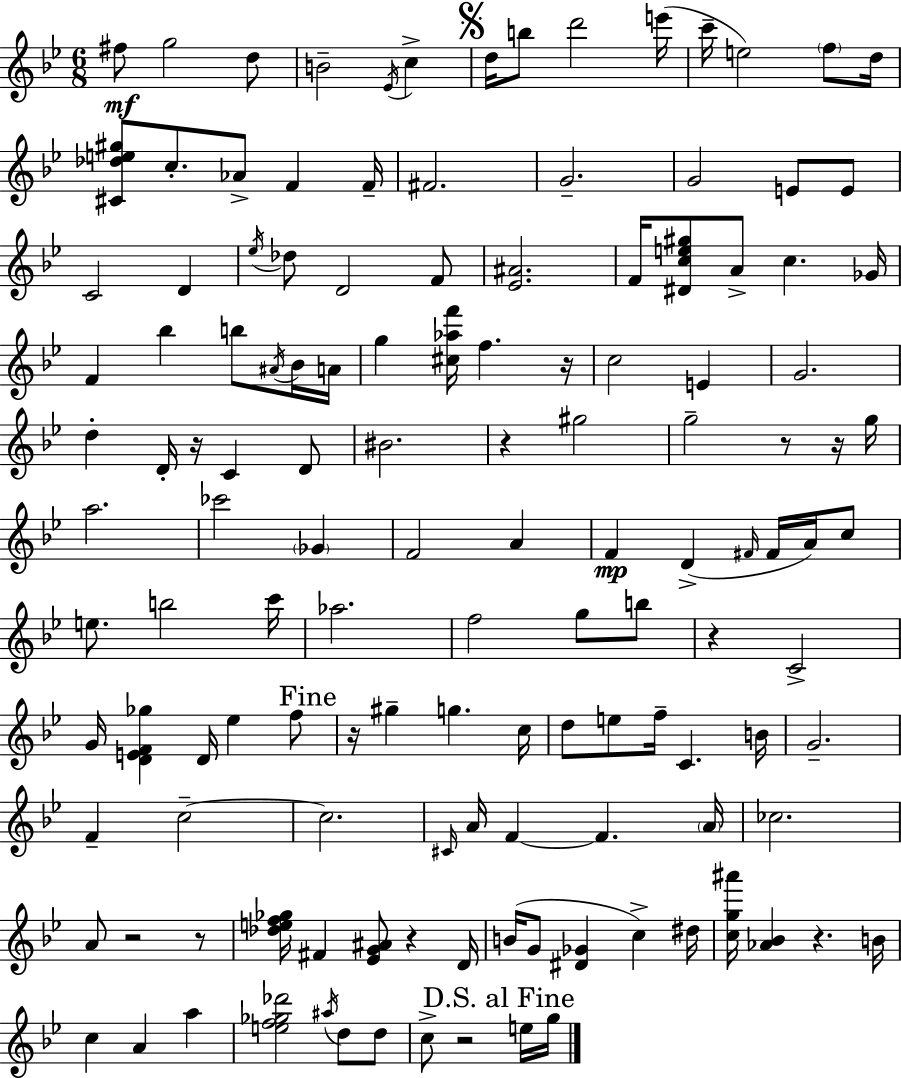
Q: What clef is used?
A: treble